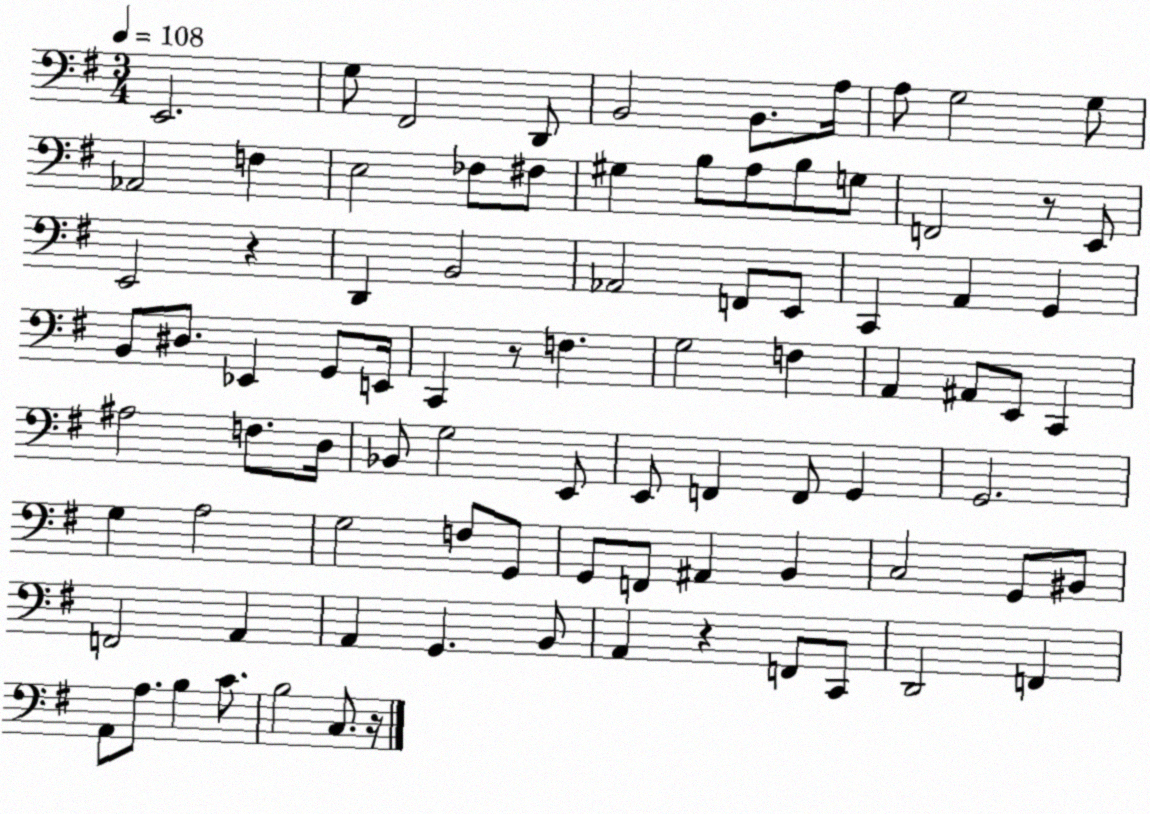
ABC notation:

X:1
T:
M:3/4
L:1/8
Q:1/4=108
K:G clef=bass
E,,6 | G, F,,4 D,, | B,,4 B,,3/2 A,/2 | A, G,4 G, |
_A,,4 =F,2 | E,4 _F, ^F, | ^G,2 B, A, B, =G, | =F,,4 z E,, |
E,,4 z2 | D,,2 B,,4 | _A,,4 =F,, E,, | C,,2 A,,2 G,,2 |
B,, ^D,3/2 _E,,2 G,, =E,,/2 | C,,2 z =F,3 | G,4 =F,2 | A,,2 ^A,, E,, C,,2 |
^A,4 =F,3/2 D,/2 | _B,, G,4 E,, | E,, =F,,2 =F,, G,,2 | G,,6 |
G,2 A,4 | G,4 =F, G,, | G,, =F,, ^A,,2 B,,2 | C,4 G,, ^B,, |
=F,,4 A,,2 | A,,2 G,,3 B,, | A,,2 z2 =F,, C,, | D,,4 =F,,2 |
A,, A,3/2 B,2 C3/2 | B,4 C,3/2 z/2 |]